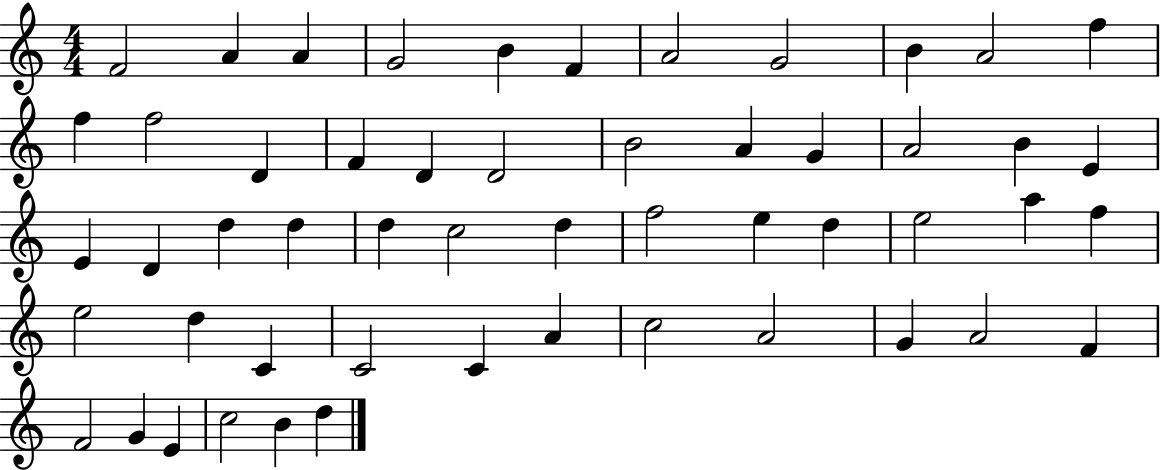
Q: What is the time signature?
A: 4/4